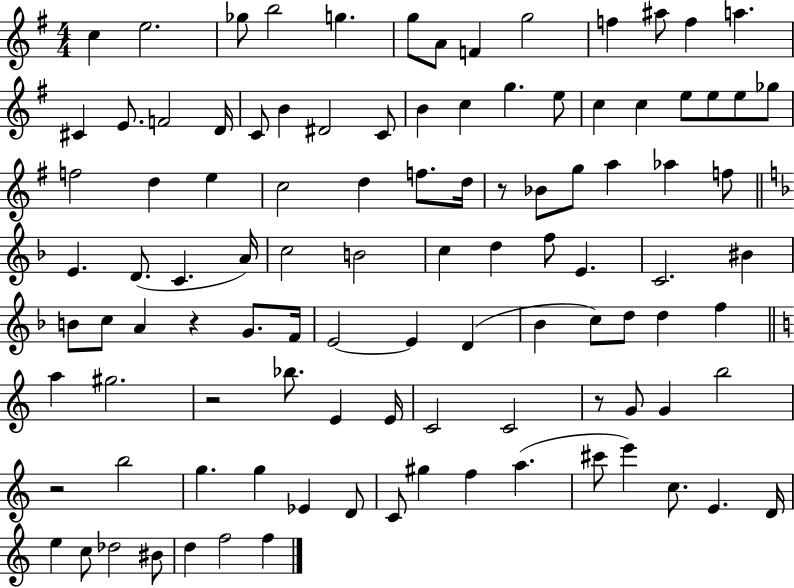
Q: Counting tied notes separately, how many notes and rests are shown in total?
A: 104